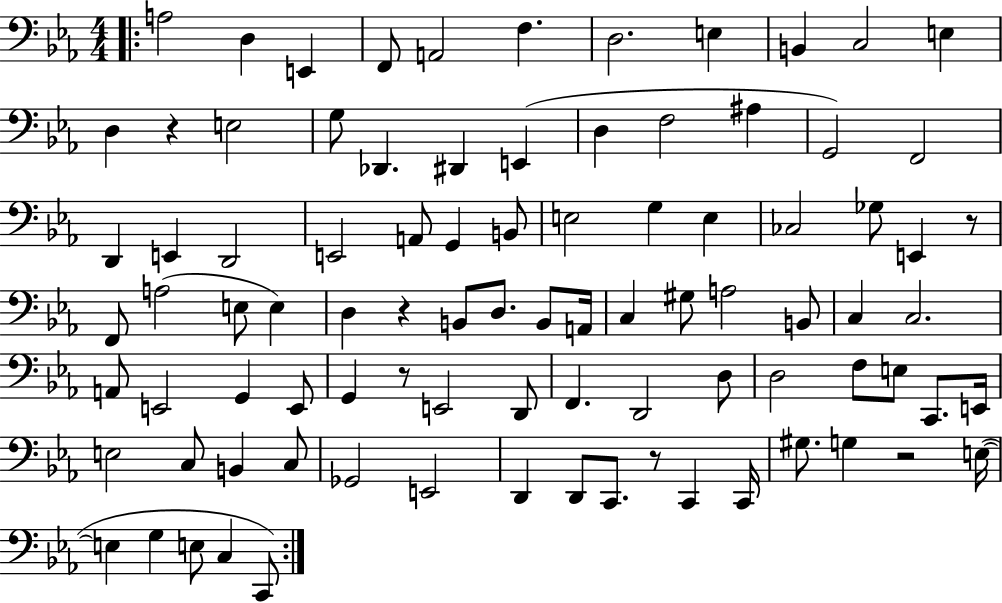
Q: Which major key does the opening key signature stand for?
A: Eb major